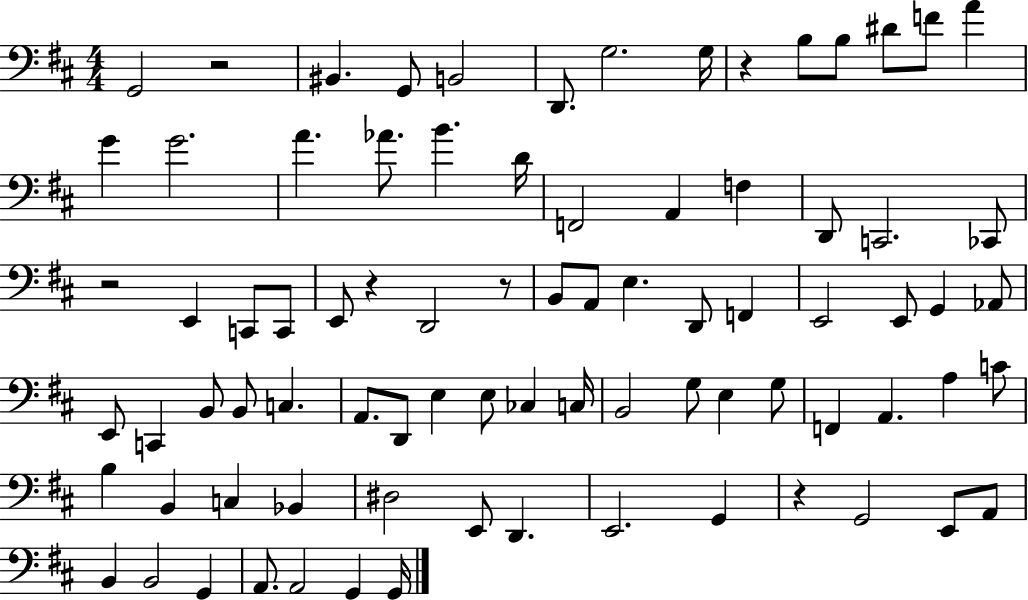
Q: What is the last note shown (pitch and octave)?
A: G2